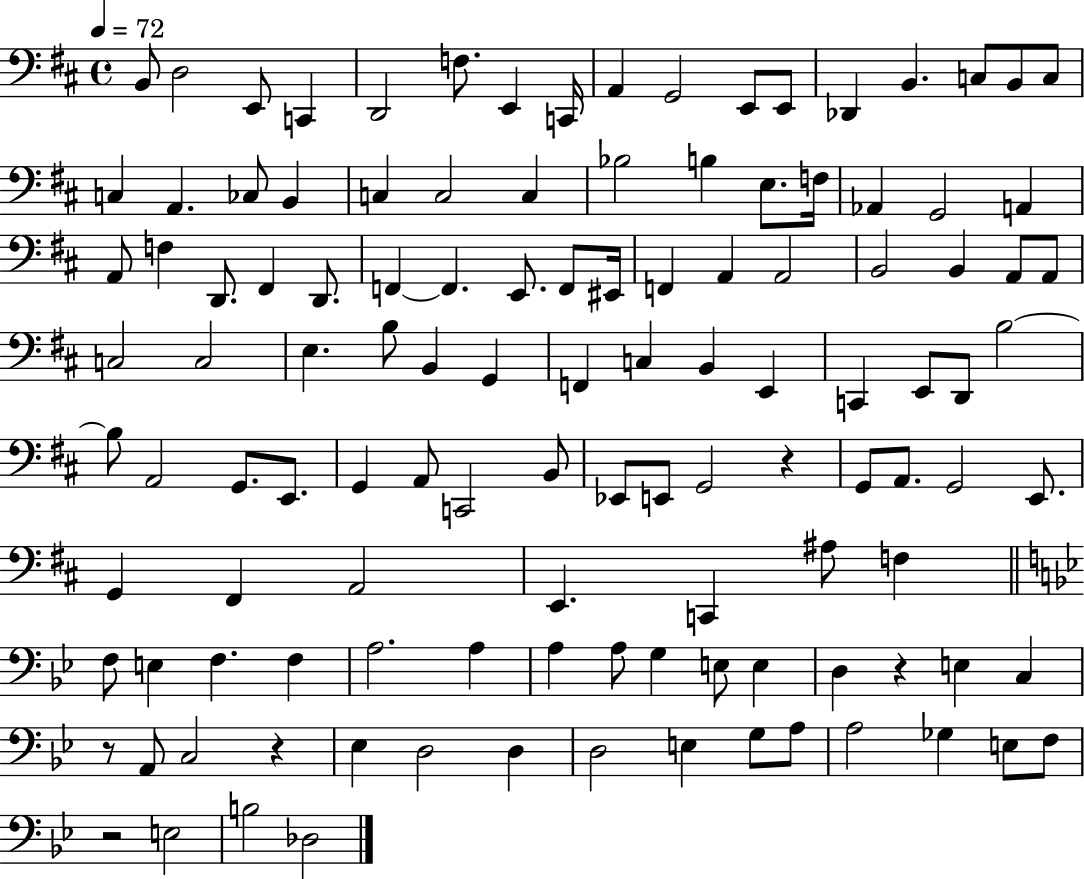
B2/e D3/h E2/e C2/q D2/h F3/e. E2/q C2/s A2/q G2/h E2/e E2/e Db2/q B2/q. C3/e B2/e C3/e C3/q A2/q. Cb3/e B2/q C3/q C3/h C3/q Bb3/h B3/q E3/e. F3/s Ab2/q G2/h A2/q A2/e F3/q D2/e. F#2/q D2/e. F2/q F2/q. E2/e. F2/e E#2/s F2/q A2/q A2/h B2/h B2/q A2/e A2/e C3/h C3/h E3/q. B3/e B2/q G2/q F2/q C3/q B2/q E2/q C2/q E2/e D2/e B3/h B3/e A2/h G2/e. E2/e. G2/q A2/e C2/h B2/e Eb2/e E2/e G2/h R/q G2/e A2/e. G2/h E2/e. G2/q F#2/q A2/h E2/q. C2/q A#3/e F3/q F3/e E3/q F3/q. F3/q A3/h. A3/q A3/q A3/e G3/q E3/e E3/q D3/q R/q E3/q C3/q R/e A2/e C3/h R/q Eb3/q D3/h D3/q D3/h E3/q G3/e A3/e A3/h Gb3/q E3/e F3/e R/h E3/h B3/h Db3/h